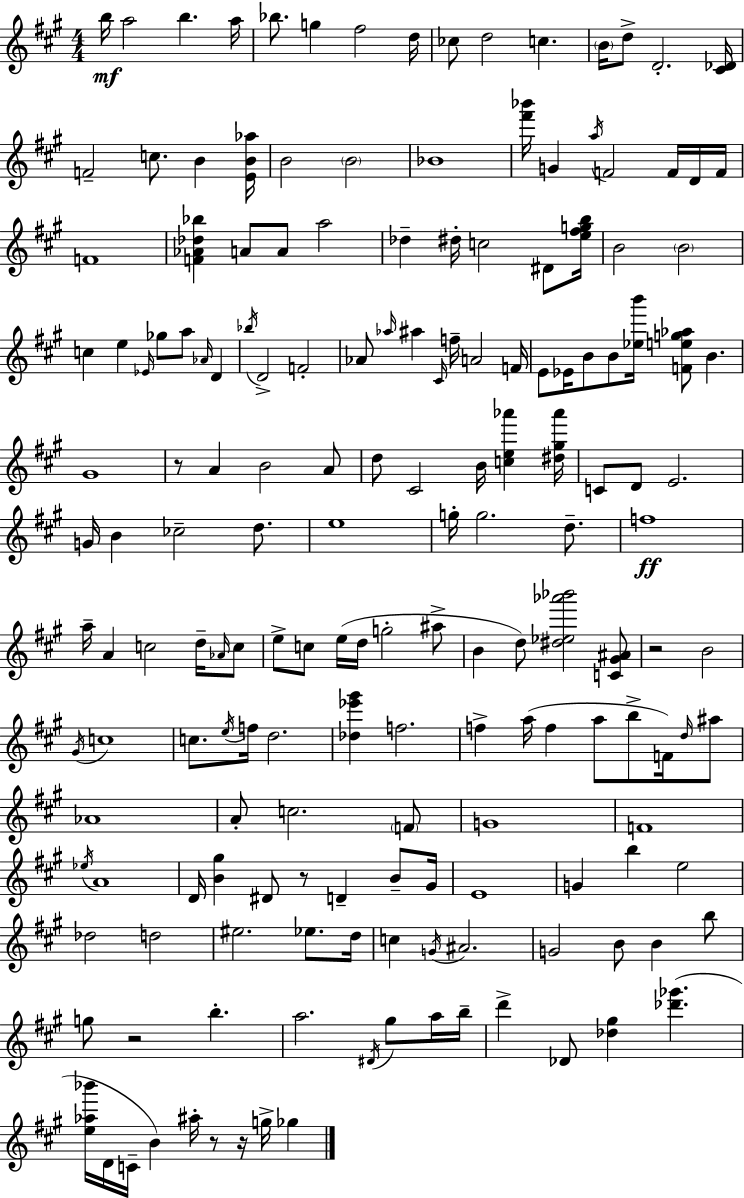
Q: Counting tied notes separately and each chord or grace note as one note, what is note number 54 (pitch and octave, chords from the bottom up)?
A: A#5